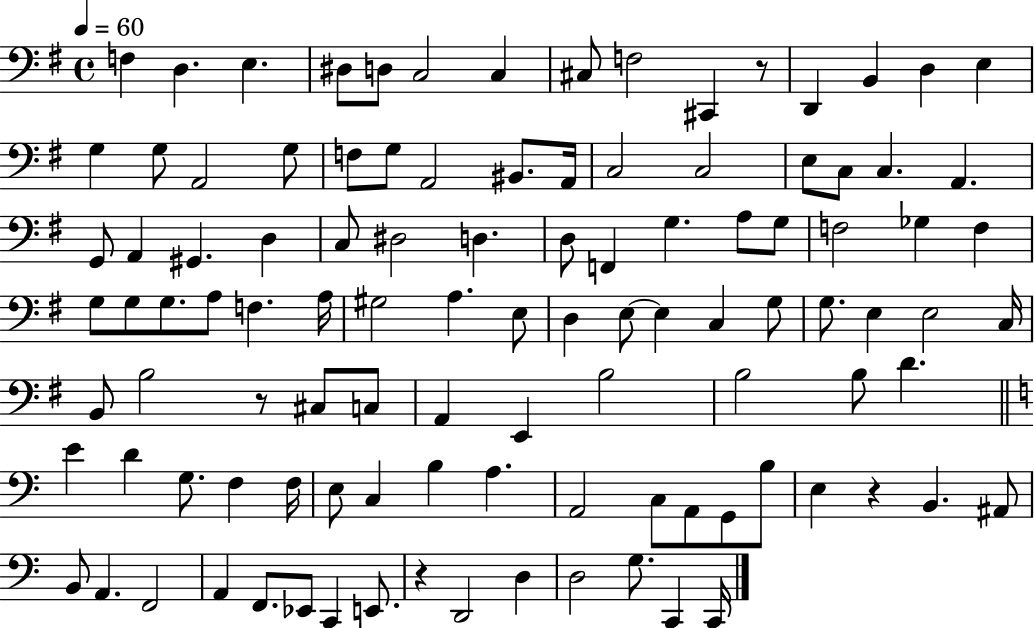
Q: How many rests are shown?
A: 4